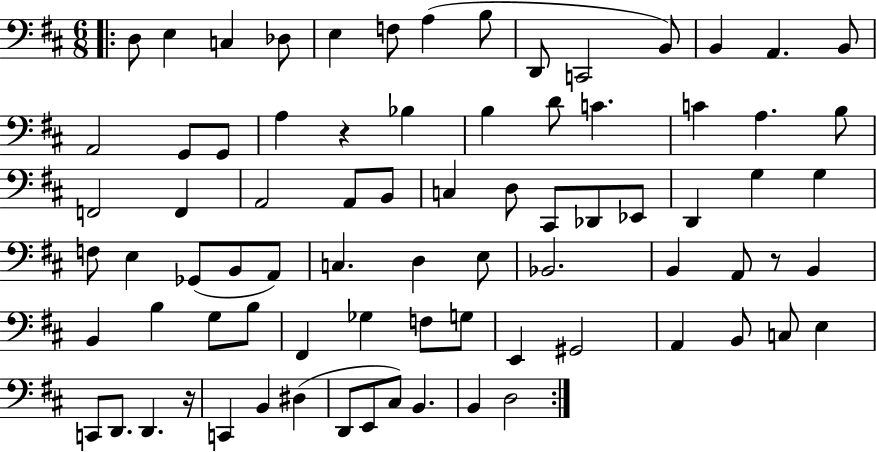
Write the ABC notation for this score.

X:1
T:
M:6/8
L:1/8
K:D clef=bass
|: D, E,2 =C,2 _D, | E,2 =F, (A,2 B, | D,, =C,,4 B,,) | B,,2 A,,3 B,, |
A,,4 G,, G,, | A,2 z2 _B,2 | B,2 D =C3 | =C2 A,3 B, |
=F,,4 =F,,2 | A,,4 A,, B,, | =C,2 D, ^C,, _D,, _E,, | D,,2 G,2 G,2 |
=F, E,2 (_G,, B,, A,,) | =C,3 D,2 E, | _B,,6 | B,,2 A,, z B,,2 |
B,,2 B,2 G, B, | F,,2 _G,2 =F, =G, | E,,2 ^G,,4 | A,,2 B,, =C, E,2 |
=C,, D,,3/2 D,,3 z/2 | =C,,2 B,,2 (^D,2 | D,, E,, C,) B,,3 | B,,2 D,4 :|